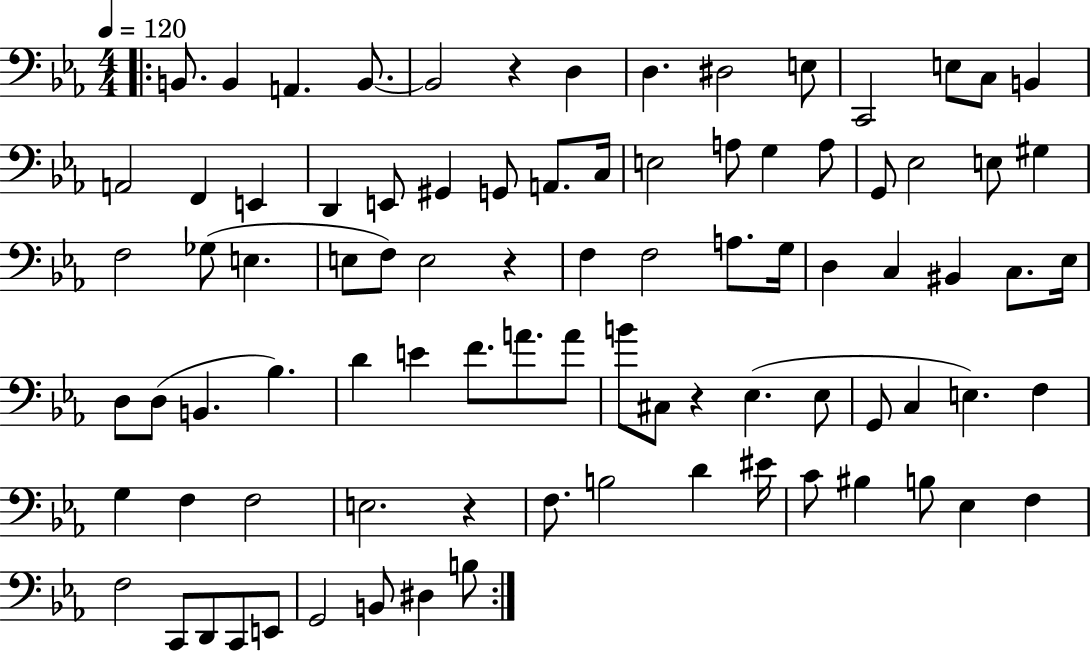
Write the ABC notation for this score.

X:1
T:
M:4/4
L:1/8
Q:1/4=120
K:Eb clef=bass
|: =B,,3/2 =B,,2 =A,,3 =B,,3/2- | =B,,4 z2 D,2 | D,3 ^D,4 =E, | C,,4 =E, C, =B,,2 |
=A,,4 F,,2 =E,,2 | D,,2 =E,, ^G,,2 =G,, =A,,3/2 C,/2 | =E,4 =A, G,2 =A, | G,, E,4 =E, ^G,2 |
F,4 (_G, =E,3 | =E, F,) =E,4 z2 | F,2 F,4 =A,3/2 G,/2 | D,2 C,2 ^B,,2 C,3/2 E,/2 |
D, (D, =B,,3 _B,3) | D2 =E2 F3/2 =A3/2 =A | =B ^C, z2 (E,3 E, | G,, C,2 =E,3) F,2 |
G,2 F,2 F,4 | =E,6 z2 | F,3/2 =B,4 D2 ^E/2 | C ^B,2 =B, E,2 F,2 |
F,4 C,, D,, C,, =E,, | G,,4 =B,, ^D,2 =B, :|